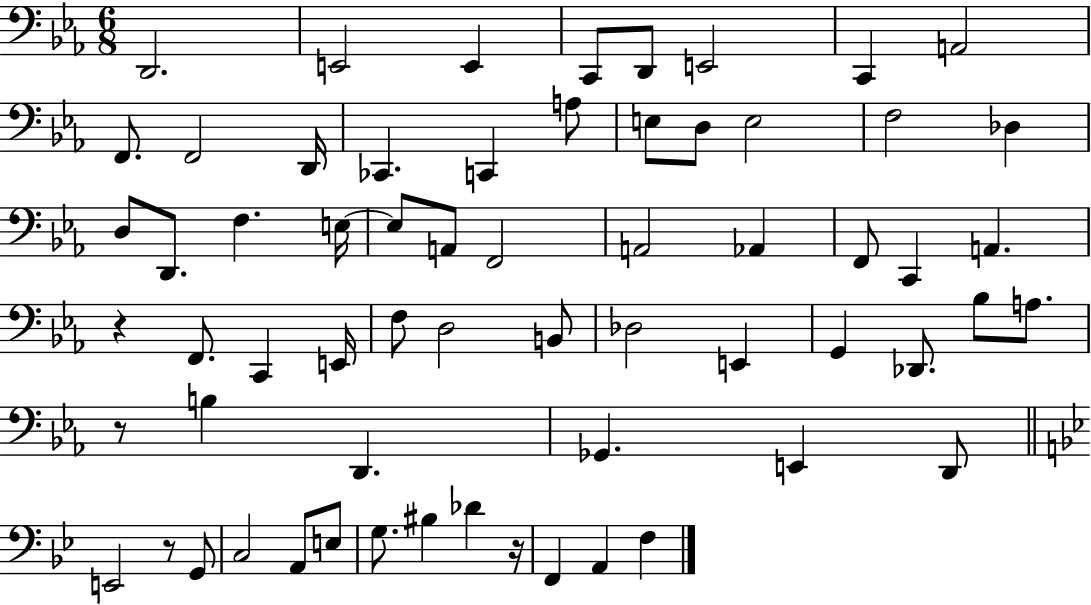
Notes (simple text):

D2/h. E2/h E2/q C2/e D2/e E2/h C2/q A2/h F2/e. F2/h D2/s Cb2/q. C2/q A3/e E3/e D3/e E3/h F3/h Db3/q D3/e D2/e. F3/q. E3/s E3/e A2/e F2/h A2/h Ab2/q F2/e C2/q A2/q. R/q F2/e. C2/q E2/s F3/e D3/h B2/e Db3/h E2/q G2/q Db2/e. Bb3/e A3/e. R/e B3/q D2/q. Gb2/q. E2/q D2/e E2/h R/e G2/e C3/h A2/e E3/e G3/e. B#3/q Db4/q R/s F2/q A2/q F3/q